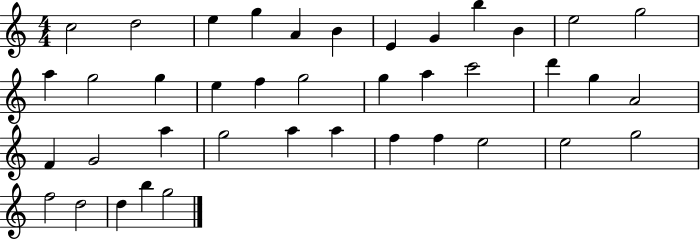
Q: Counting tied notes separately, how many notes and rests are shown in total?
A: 40